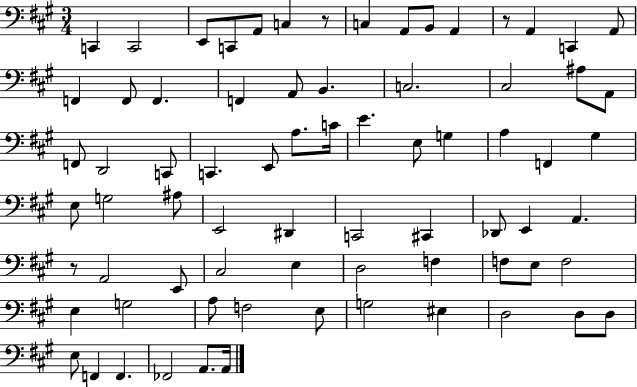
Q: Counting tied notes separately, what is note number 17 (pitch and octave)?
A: F2